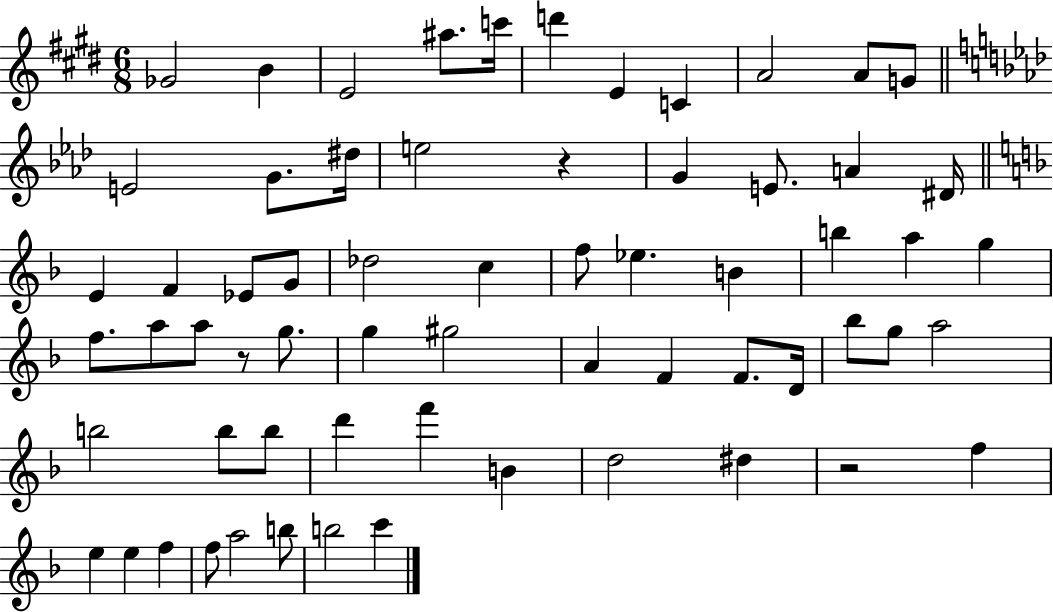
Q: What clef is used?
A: treble